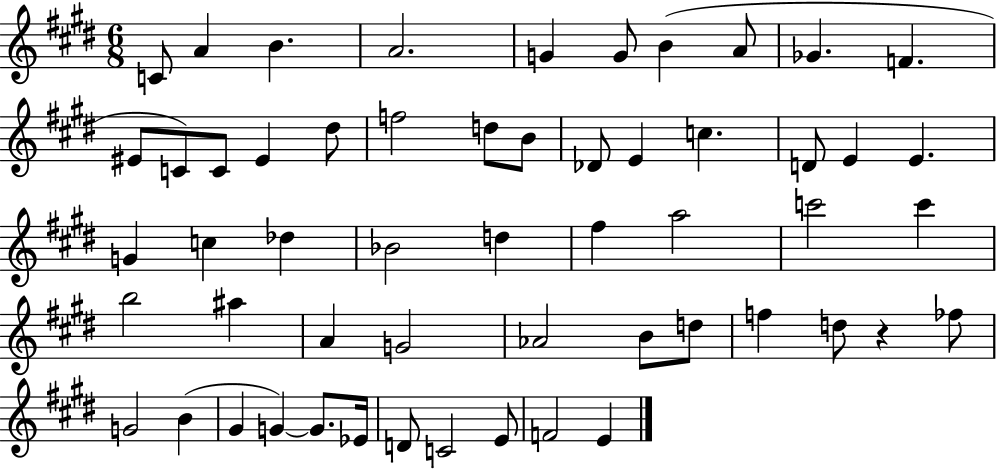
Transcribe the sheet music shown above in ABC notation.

X:1
T:
M:6/8
L:1/8
K:E
=C A2 B3 | A6 | =G2 =G (B2 A | _G3 =F3 |
^E =C) =C ^E2 d | =f4 =d B | _D E2 =c3 | =D E2 E3 |
=G2 =c2 _d2 | _B4 =d2 | f2 a4 | =c'4 =c'2 |
b4 ^a2 | A2 =G4 | _A4 B =d | =f2 =d z2 _f |
=G4 (B2 | G2 =G2-) =G3/2 _E/2 | =D =C4 E | =F4 E2 |]